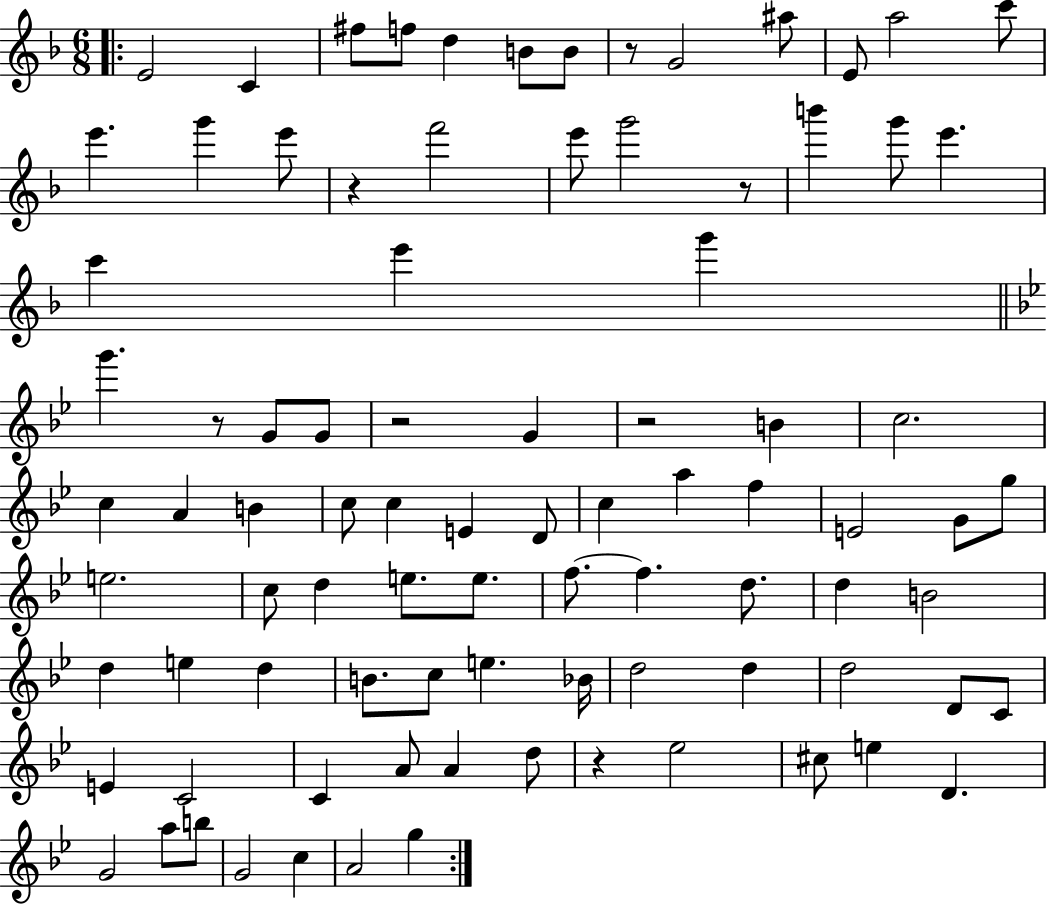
E4/h C4/q F#5/e F5/e D5/q B4/e B4/e R/e G4/h A#5/e E4/e A5/h C6/e E6/q. G6/q E6/e R/q F6/h E6/e G6/h R/e B6/q G6/e E6/q. C6/q E6/q G6/q G6/q. R/e G4/e G4/e R/h G4/q R/h B4/q C5/h. C5/q A4/q B4/q C5/e C5/q E4/q D4/e C5/q A5/q F5/q E4/h G4/e G5/e E5/h. C5/e D5/q E5/e. E5/e. F5/e. F5/q. D5/e. D5/q B4/h D5/q E5/q D5/q B4/e. C5/e E5/q. Bb4/s D5/h D5/q D5/h D4/e C4/e E4/q C4/h C4/q A4/e A4/q D5/e R/q Eb5/h C#5/e E5/q D4/q. G4/h A5/e B5/e G4/h C5/q A4/h G5/q